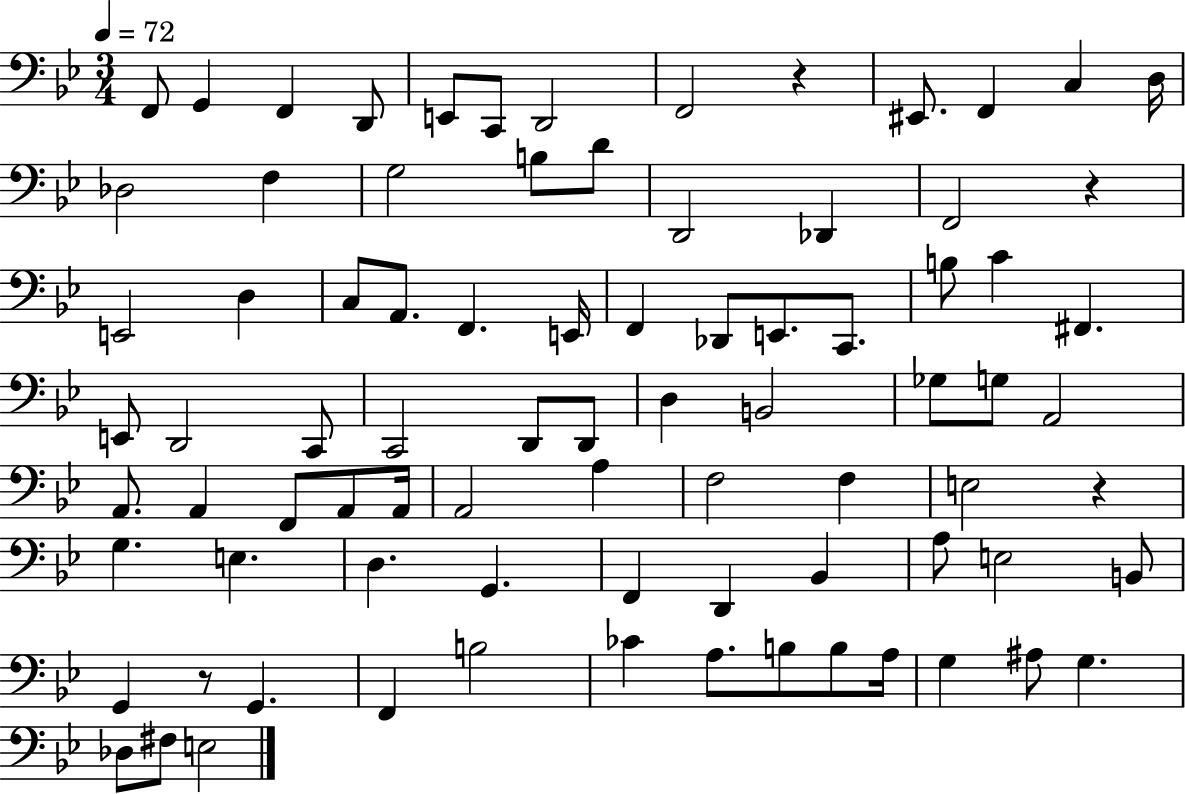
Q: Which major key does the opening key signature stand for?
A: Bb major